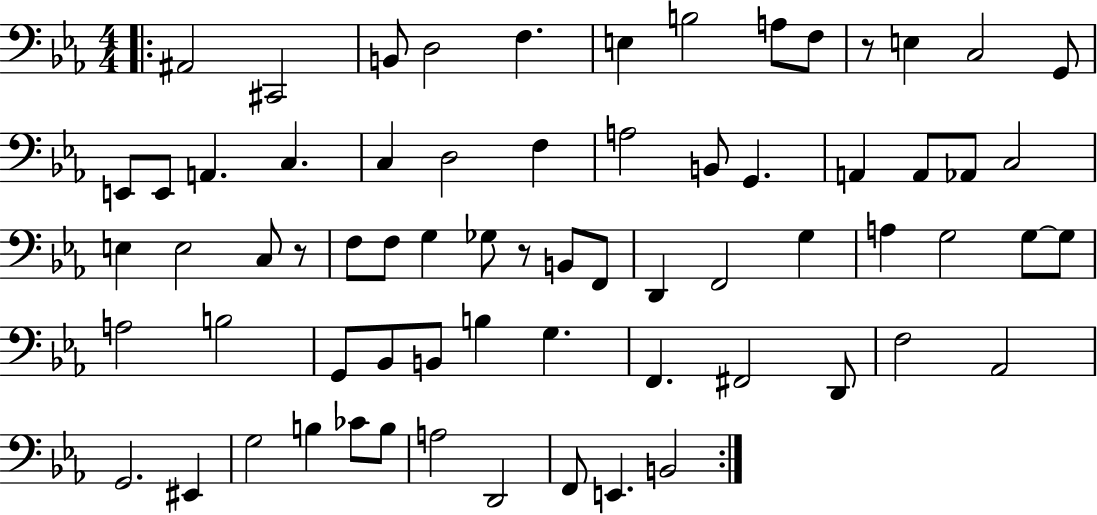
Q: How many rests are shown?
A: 3